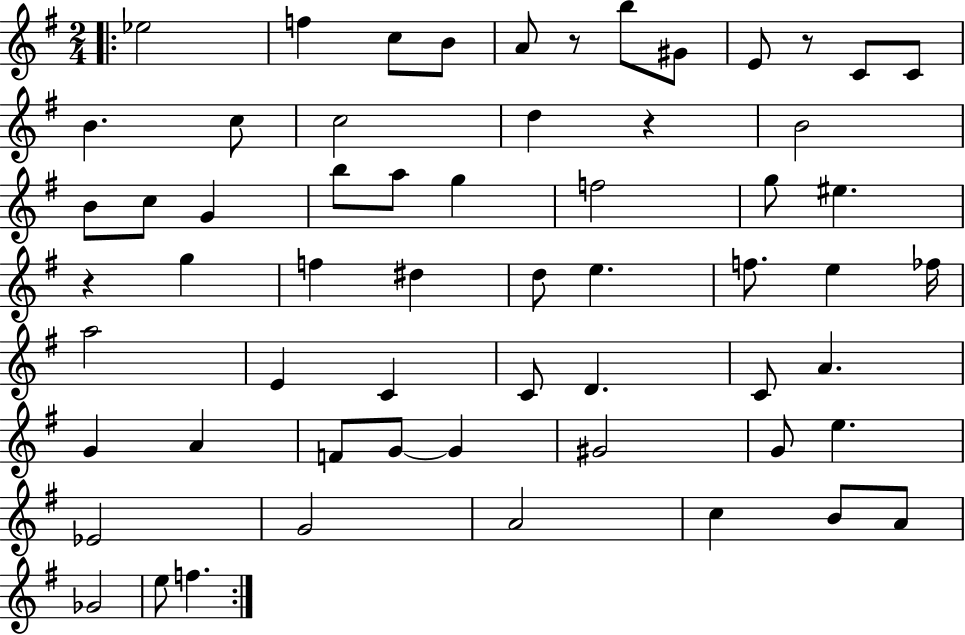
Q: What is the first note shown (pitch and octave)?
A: Eb5